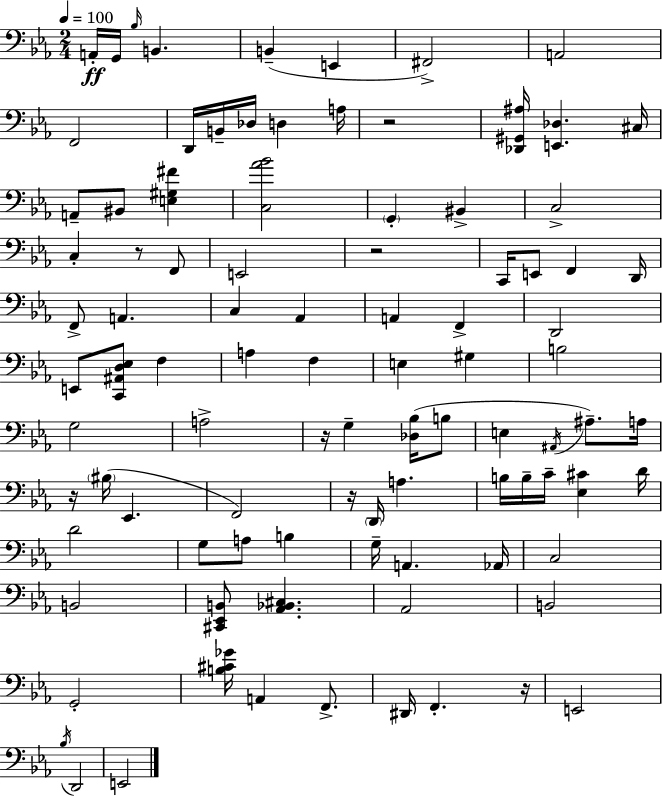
A2/s G2/s {Bb3/s} B2/q. B2/q E2/q F#2/h A2/h F2/h D2/s B2/s Db3/s D3/q A3/s R/h [Db2,G#2,A#3]/s [E2,Db3]/q. C#3/s A2/e B#2/e [E3,G#3,F#4]/q [C3,Ab4,Bb4]/h G2/q B#2/q C3/h C3/q R/e F2/e E2/h R/h C2/s E2/e F2/q D2/s F2/e A2/q. C3/q Ab2/q A2/q F2/q D2/h E2/e [C2,A#2,D3,Eb3]/e F3/q A3/q F3/q E3/q G#3/q B3/h G3/h A3/h R/s G3/q [Db3,Bb3]/s B3/e E3/q {A#2/s} A#3/e. A3/s R/s B#3/s Eb2/q. F2/h R/s D2/s A3/q. B3/s B3/s C4/s [Eb3,C#4]/q D4/s D4/h G3/e A3/e B3/q G3/s A2/q. Ab2/s C3/h B2/h [C#2,Eb2,B2]/e [Ab2,Bb2,C#3]/q. Ab2/h B2/h G2/h [B3,C#4,Gb4]/s A2/q F2/e. D#2/s F2/q. R/s E2/h {Bb3/s} D2/h E2/h